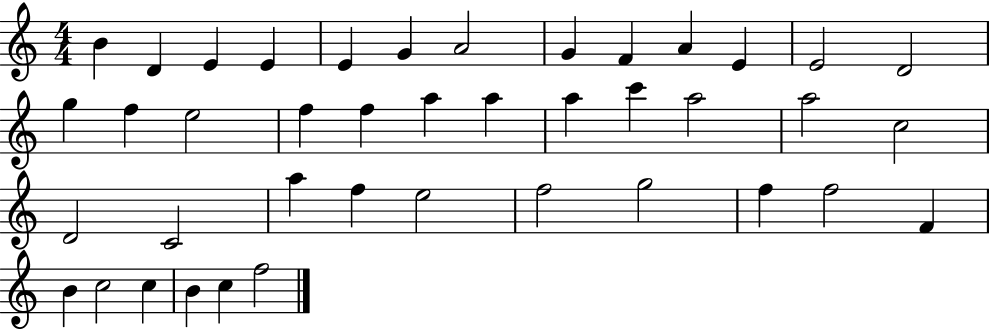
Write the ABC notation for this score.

X:1
T:
M:4/4
L:1/8
K:C
B2 D2 E2 E2 | E2 G2 A4 | G2 F2 A2 E2 | E4 D4 |
g2 f2 e4 | f2 f2 a2 a2 | a2 c'2 a4 | a4 c4 |
D4 C4 | a2 f2 e4 | f4 g4 | f2 f4 F2 |
B2 c4 c2 | B2 c2 f4 |]